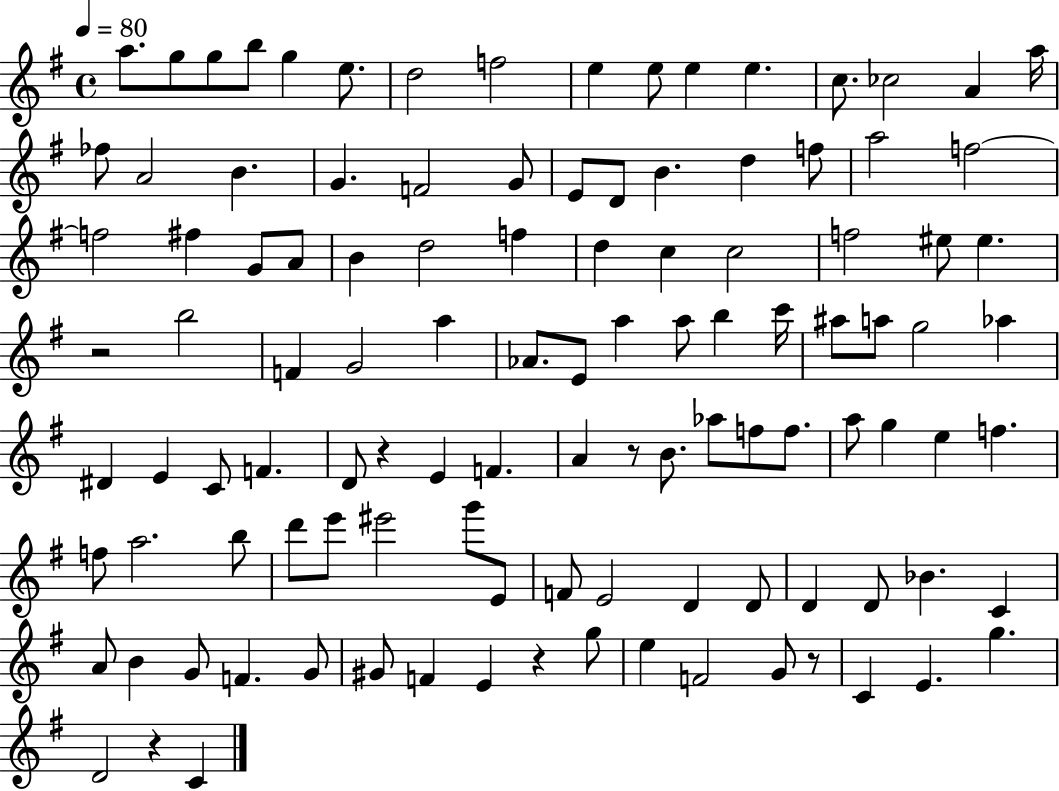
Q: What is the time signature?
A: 4/4